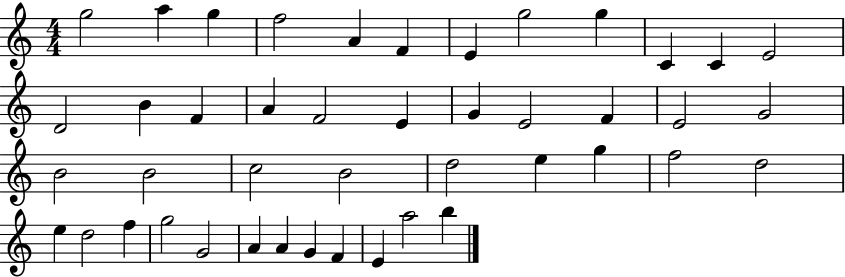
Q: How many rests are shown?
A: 0